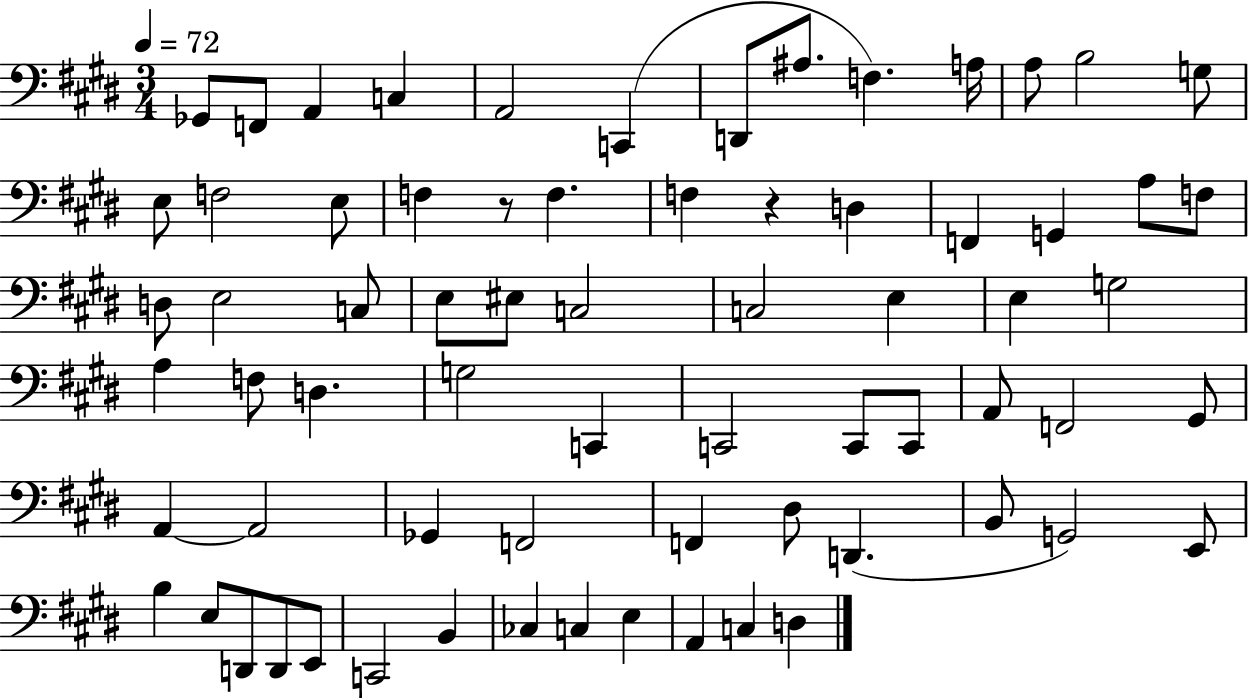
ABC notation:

X:1
T:
M:3/4
L:1/8
Q:1/4=72
K:E clef=bass
_G,, =F,, A,,2 =C,2 | A,,4 (=C,,2 | =D,, ^A,3/2 =F,3) =A,/2 | A, B,4 =G, |
E, =F,4 E, | =F,2 z =F,3 | =F,2 z2 =D,2 | =F,,2 =G,,2 A, =F, |
=D, E,4 =C, | E, ^E, =C,4 | =C,4 E,2 | E,2 =G,4 |
A,2 =F, =D,3 | =G,4 =C,,2 | =C,,4 =C,, =C,, | A,, =F,,4 G,, |
A,,2- A,,4 | _G,,2 =F,,4 | =F,,2 D, (=D,,3 | B,, =G,,4) E,, |
B,2 E, =D,, =D,, E,, | =C,,4 B,,2 | _C,2 =C,2 E,2 | A,,2 =C,2 =D,2 |]